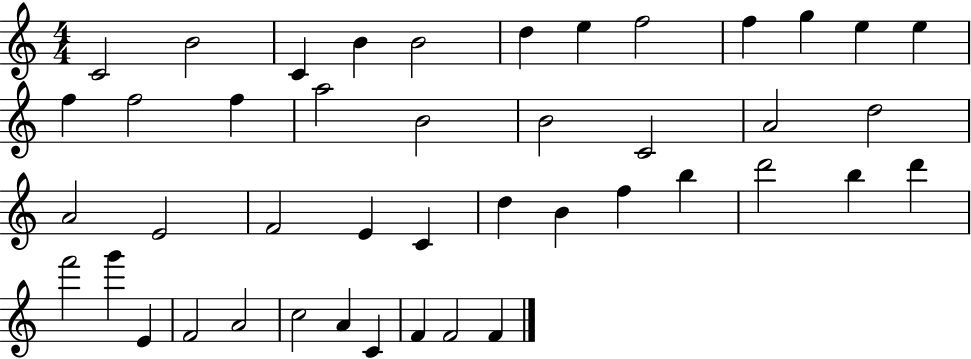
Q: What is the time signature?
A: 4/4